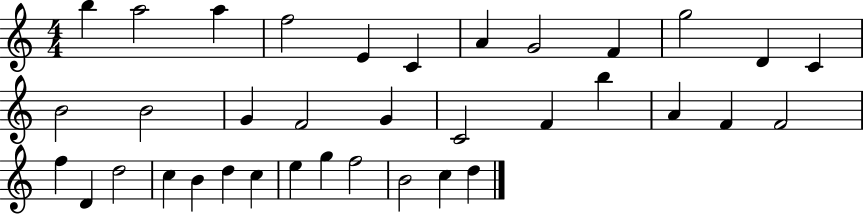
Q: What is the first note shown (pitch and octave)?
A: B5